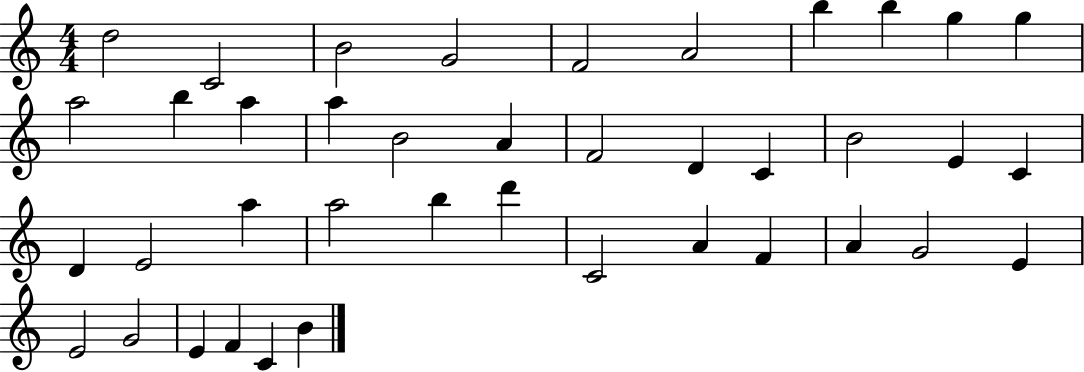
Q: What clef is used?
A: treble